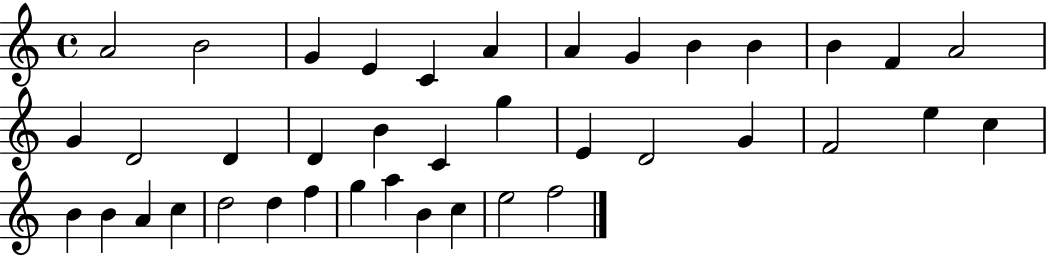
{
  \clef treble
  \time 4/4
  \defaultTimeSignature
  \key c \major
  a'2 b'2 | g'4 e'4 c'4 a'4 | a'4 g'4 b'4 b'4 | b'4 f'4 a'2 | \break g'4 d'2 d'4 | d'4 b'4 c'4 g''4 | e'4 d'2 g'4 | f'2 e''4 c''4 | \break b'4 b'4 a'4 c''4 | d''2 d''4 f''4 | g''4 a''4 b'4 c''4 | e''2 f''2 | \break \bar "|."
}